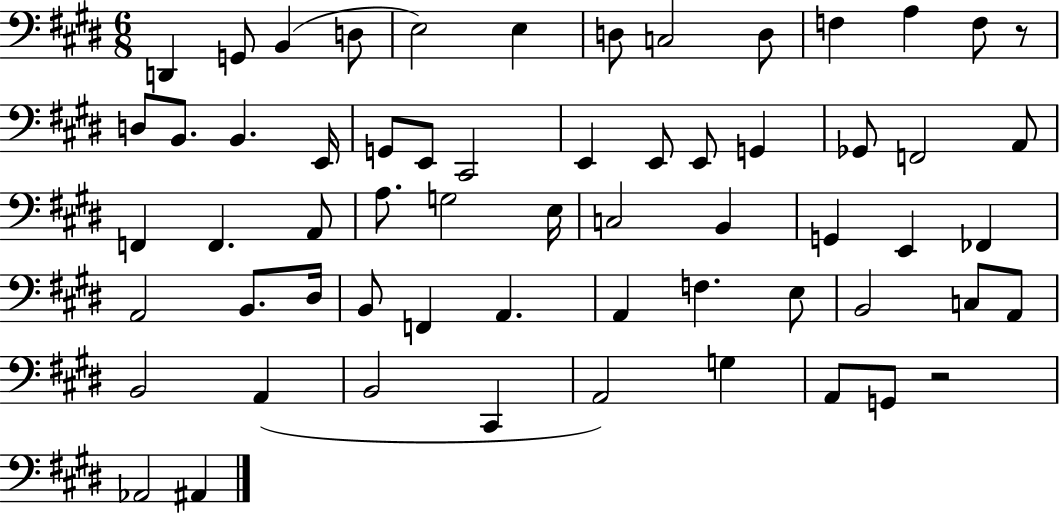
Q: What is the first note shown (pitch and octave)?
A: D2